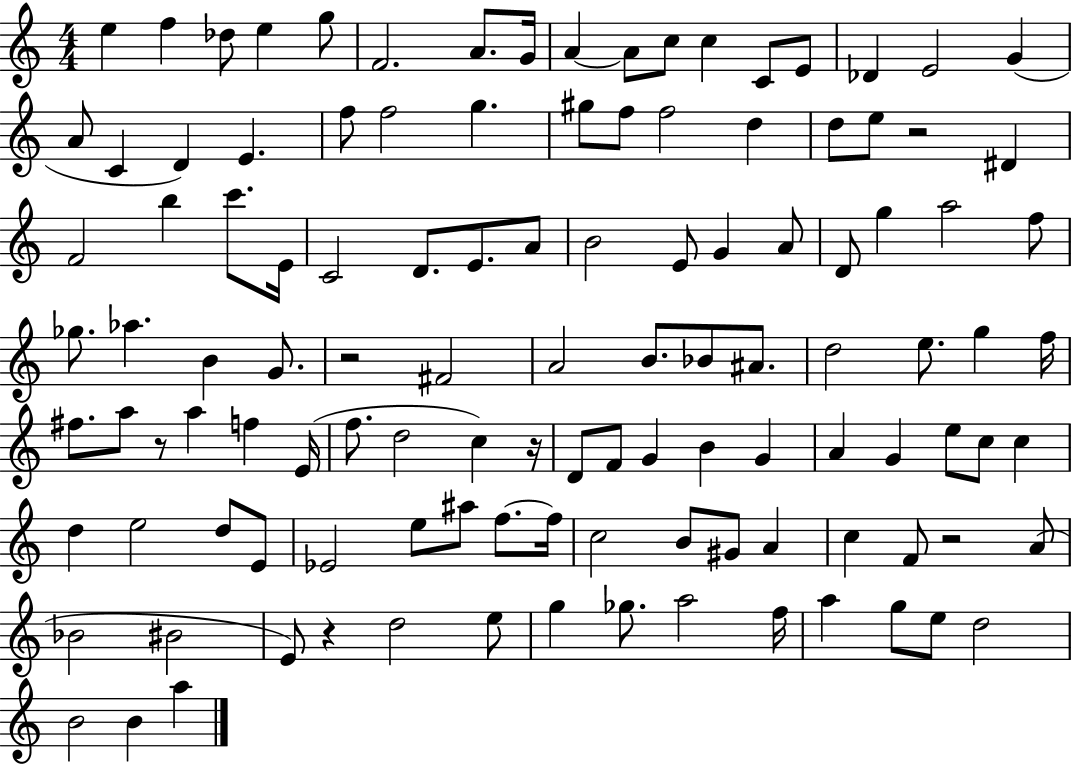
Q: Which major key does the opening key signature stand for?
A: C major